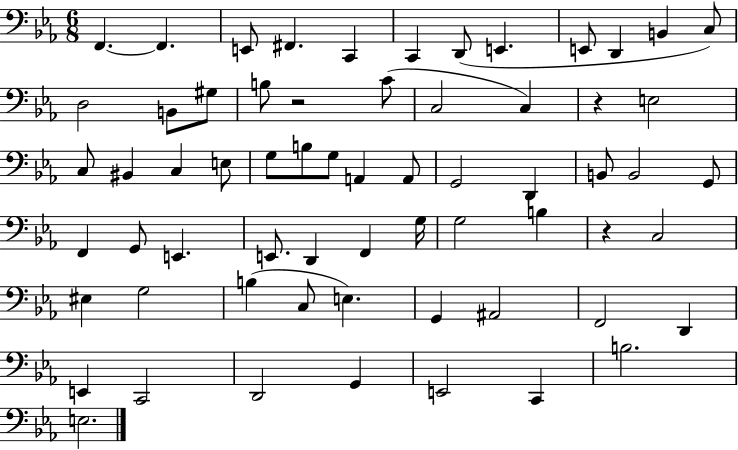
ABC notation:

X:1
T:
M:6/8
L:1/8
K:Eb clef=bass
F,,3- F,,3 | =E,, ^F,,3 C,,2 | C,,2 (D,, =E,,3 | =E,, D,,2 =B,,2 C,) |
D,4 =B,, ^G, | =B, z4 (C | C,4 C,2) | z2 =E,4 |
C, ^B,,2 C,2 =E, | G, =B, G, =A,,2 =A,, | G,,4 D,,2 | =B,, =B,,4 G,, |
F,,2 G,, =E,,3 | =E,,3/2 D,,2 F,,2 G,/2 | G,4 =B,2 | z2 C,4 |
^E,2 G,4 | (=B,2 C, =E,3) | G,,2 ^A,,4 | F,,4 D,,2 |
=E,,2 C,,4 | D,,4 G,,2 | =E,,4 C,,2 | =B,6 |
=E,6 |]